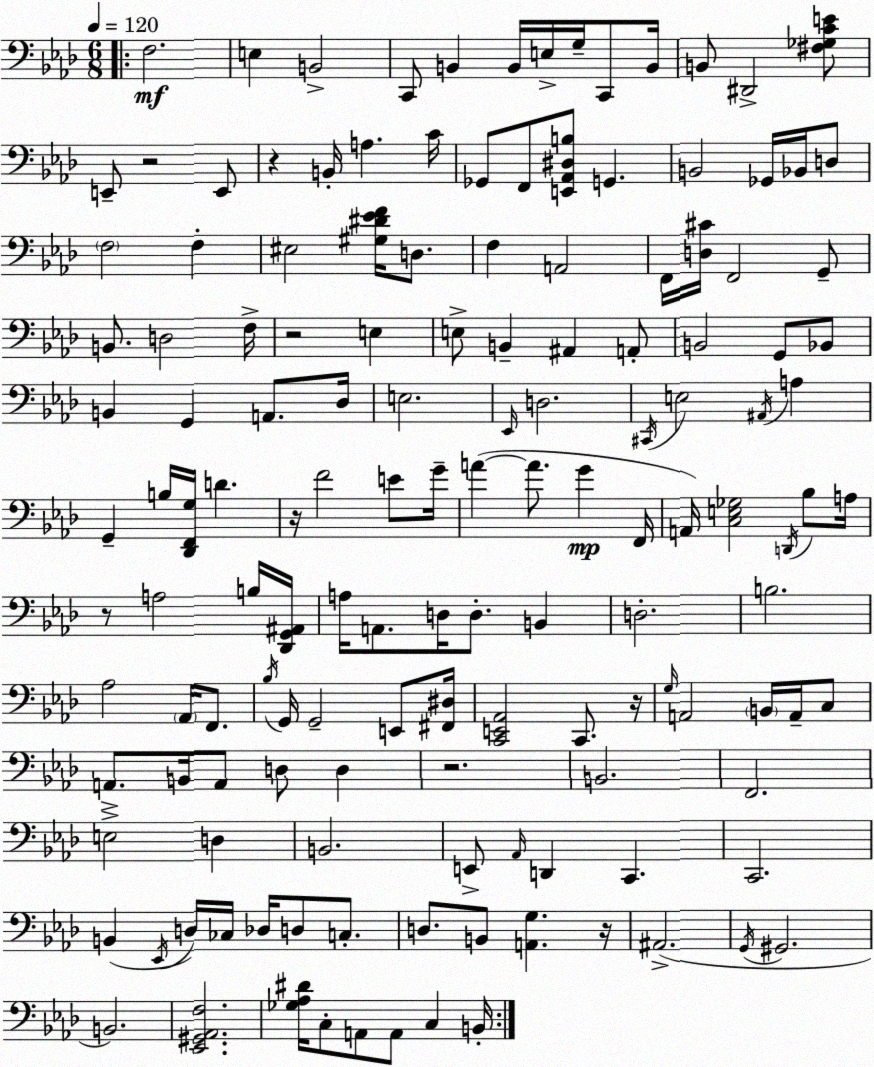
X:1
T:
M:6/8
L:1/8
Q:1/4=120
K:Ab clef=bass
|: !mf!F,6 | =E,2 !accent!=B,,4 | C,, =B,,2 =B,,/2 !accent!=E,/2 !tenuto!G,/2 C,, =B,,/2 | =B,, !accent!^D,,4 [^F,_G,C=E] |
!tenuto!=E,, z4 =E,, | z2 .=B,,/2 =A,3 C/2 | _G,, F,, [=E,,A,,^D,=B,] =G,,3 | =B,,4 _G,,/2 _B,,/2 =D, |
F,4 .F,2 | ^E,4 [^G,^D_EF]/2 =D,3/2 | F,2 =A,,4 | F,,/2 [=D,^C]/2 F,,4 !tenuto!G,, |
=B,,3/2 =D,4 !accent!F,/2 | z4 =E,2 | !accent!=E, !tenuto!=B,,2 ^A,,2 .=A,, | =B,,4 G,, _B,, |
=B,,2 G,,2 =A,,3/2 D,/2 | =E,6 | {E,,/2} =D,6 | {/^C,,/2} =E,4 {/^A,,/2} =A,2 |
!tenuto!G,,2 =B,/2 [D,,F,,G,]/2 =D3 | z/2 F4 =E !tenuto!G/2 | (=A2- =A3/2 !mp!G2 F,,/2 | =A,,/2) [C,=E,_G,]4 {/=D,,/2} B, =A,/2 |
z =A,4 =B,/2 [D,,G,,^A,,]/2 | =A,/2 =A,,3/2 =D,/2 .=D,3/2 =B,,2 | .=D,6 | =B,6 |
A,4 A,,/2 F,,3/2 | {/B,/2} G,,/2 !tenuto!G,,4 =E,, [^F,,^D,]/2 | [C,,=E,,A,,]4 C,,3/2 z/2 | {G,/2} =A,,4 =B,,/2 !tenuto!=A,,/2 C, |
!accent!=A,,3/2 =B,,/2 =A,, =D, =D,2 | z6 | =B,,6 | F,,6 |
!accent!=E,4 =D,2 | =B,,6 | !accent!=E,, {A,,/2} =D,,2 C,,3 | C,,6 |
(=B,,2 {/E,,/2} =D,/2) _C,/2 _D,/2 =D, .=C,3/2 | =D,3/2 =B,, [=A,,G,]3 z/2 | (!accent!^A,,6 | {/G,,/2} ^G,,6 |
=B,,6) | [E,,^G,,A,,F,]6 | [_G,A,^D]/2 .C, =A,, =A,, C,2 .=B,,/2 :|